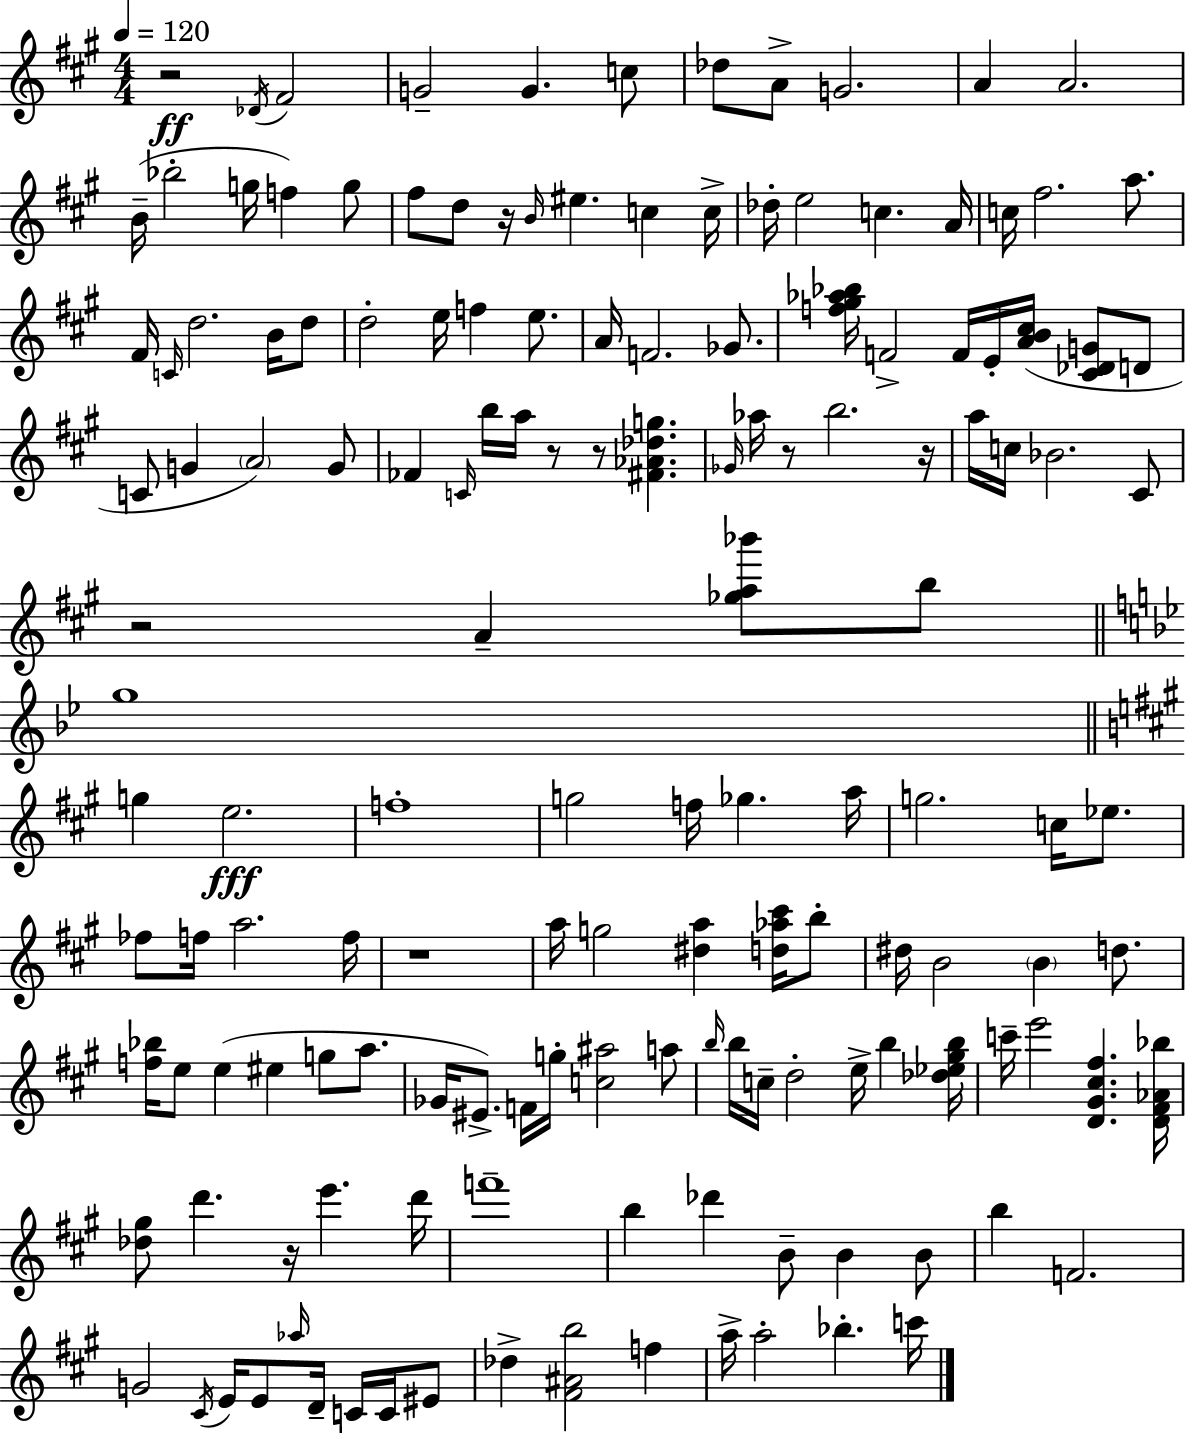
{
  \clef treble
  \numericTimeSignature
  \time 4/4
  \key a \major
  \tempo 4 = 120
  r2\ff \acciaccatura { des'16 } fis'2 | g'2-- g'4. c''8 | des''8 a'8-> g'2. | a'4 a'2. | \break b'16--( bes''2-. g''16 f''4) g''8 | fis''8 d''8 r16 \grace { b'16 } eis''4. c''4 c''16-> | des''16-. e''2 c''4. a'16 | c''16 fis''2. a''8. | \break fis'16 \grace { c'16 } d''2. b'16 d''8 | d''2-. e''16 f''4 e''8. | a'16 f'2. ges'8. | <f'' gis'' aes'' bes''>16 f'2-> f'16 e'16-. <a' b' cis''>16( <cis' des' g'>8 d'8 | \break c'8 g'4 \parenthesize a'2) g'8 | fes'4 \grace { c'16 } b''16 a''16 r8 r8 <fis' aes' des'' g''>4. | \grace { ges'16 } aes''16 r8 b''2. r16 | a''16 c''16 bes'2. cis'8 | \break r2 a'4-- <ges'' a'' bes'''>8 b''8 | \bar "||" \break \key g \minor g''1 | \bar "||" \break \key a \major g''4 e''2.\fff | f''1-. | g''2 f''16 ges''4. a''16 | g''2. c''16 ees''8. | \break fes''8 f''16 a''2. f''16 | r1 | a''16 g''2 <dis'' a''>4 <d'' aes'' cis'''>16 b''8-. | dis''16 b'2 \parenthesize b'4 d''8. | \break <f'' bes''>16 e''8 e''4( eis''4 g''8 a''8. | ges'16 eis'8.->) f'16 g''16-. <c'' ais''>2 a''8 | \grace { b''16 } b''16 c''16-- d''2-. e''16-> b''4 <des'' ees'' gis'' b''>16 | c'''16-- e'''2 <d' gis' cis'' fis''>4. <d' fis' aes' bes''>16 | \break <des'' gis''>8 d'''4. r16 e'''4. d'''16 | f'''1-- | b''4 des'''4 b'8-- b'4 b'8 | b''4 f'2. | \break g'2 \acciaccatura { cis'16 } e'16 e'8 \grace { aes''16 } d'16-- c'16 c'16 eis'8 | des''4-> <fis' ais' b''>2 f''4 | a''16-> a''2-. bes''4.-. c'''16 | \bar "|."
}